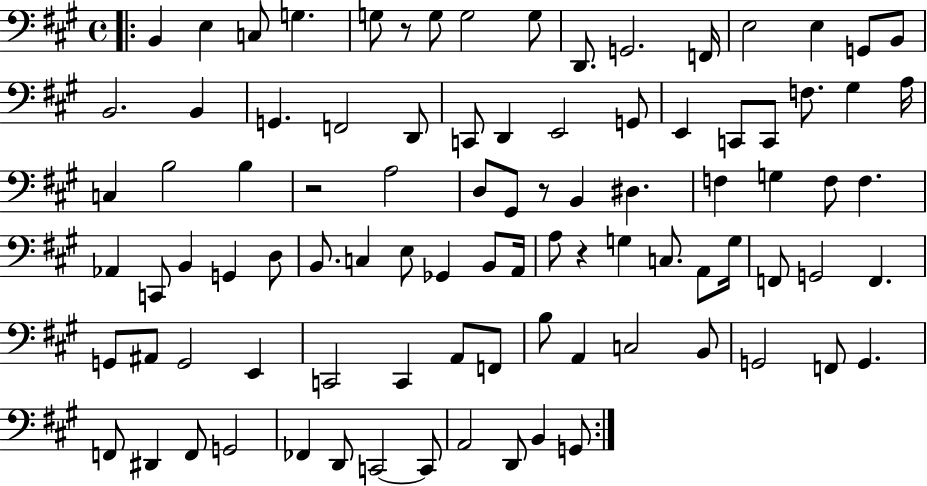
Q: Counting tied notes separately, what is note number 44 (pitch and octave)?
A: C2